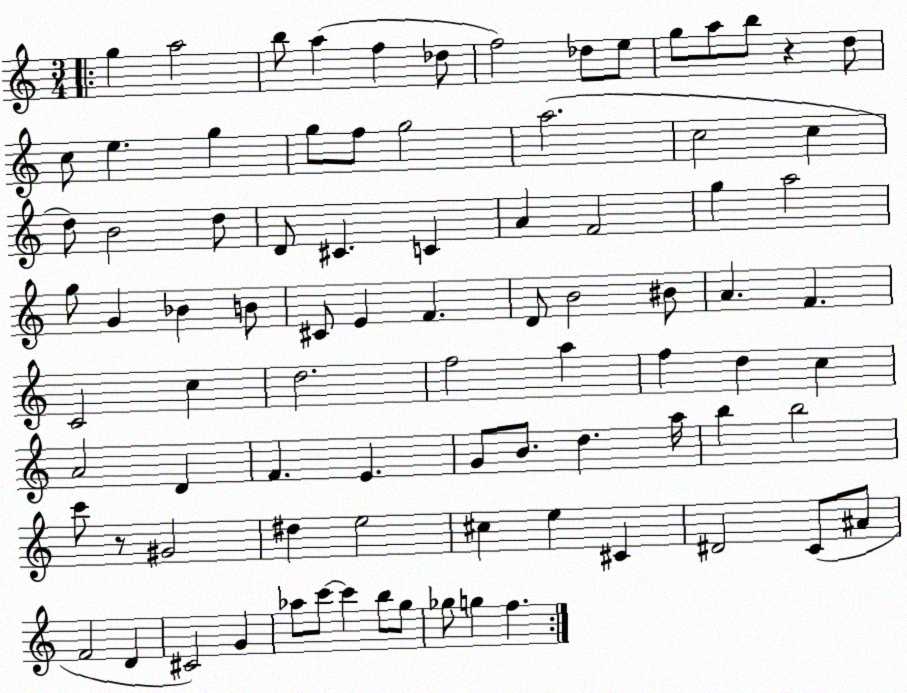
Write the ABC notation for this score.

X:1
T:
M:3/4
L:1/8
K:C
|: g2 a4 | b (a2 f2 _d | f4) _d e | g a b z2 d |
c e3 g2 | g f g4 | (a6 | c4 c2 |
d) B4 d | D ^C3 =C2 | A2 F4 | g2 a4 |
g G2 _B2 =B | ^C E2 F3 | D B4 ^B | A3 F3 |
C4 c2 | d6 | f4 a2 | f2 d2 c2 |
A4 D2 | F3 E3 | G B3/2 d3 a/2 | b2 b4 |
c' z ^G4 | ^d2 e4 | ^c2 e2 ^C2 | ^D4 (C ^A |
F4 D2 | ^C4) G2 | _a c'- c'2 b g | _g =g2 f3 :|